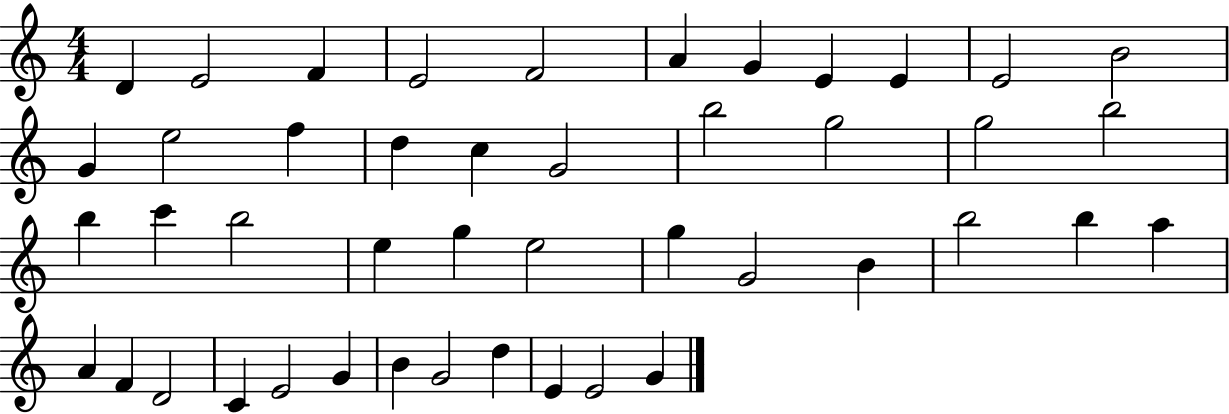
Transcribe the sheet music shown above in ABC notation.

X:1
T:
M:4/4
L:1/8
K:C
D2 E4 F2 | E4 F4 | A2 G2 E2 E2 | E4 B4 |
G2 e4 f2 | d2 c2 G4 | b4 g4 | g4 b4 |
b2 c'2 b4 | e2 g2 e4 | g2 G4 B2 | b4 b2 a2 |
A2 F2 D4 | C2 E4 G2 | B2 G4 d2 | E2 E4 G2 |]